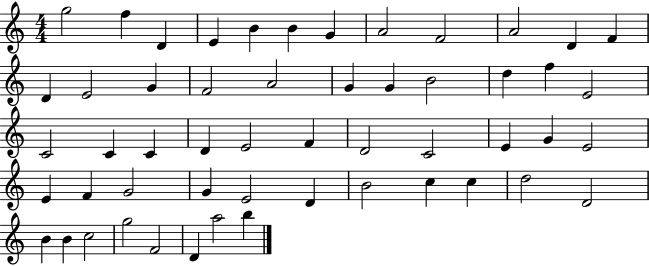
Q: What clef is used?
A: treble